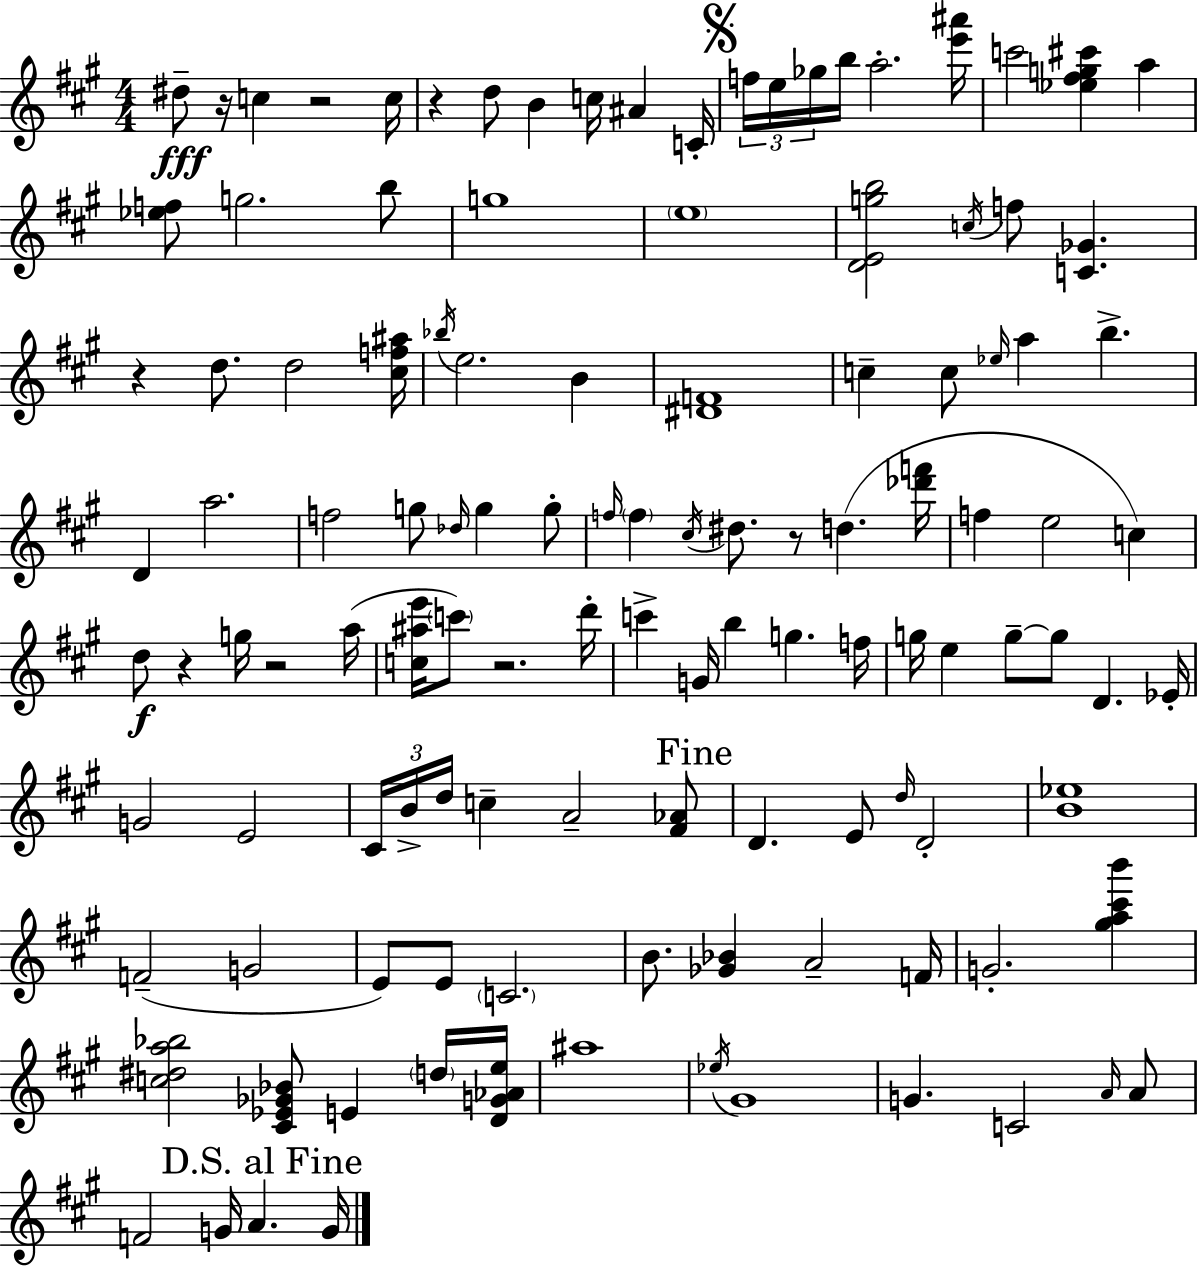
{
  \clef treble
  \numericTimeSignature
  \time 4/4
  \key a \major
  dis''8--\fff r16 c''4 r2 c''16 | r4 d''8 b'4 c''16 ais'4 c'16-. | \mark \markup { \musicglyph "scripts.segno" } \tuplet 3/2 { f''16 e''16 ges''16 } b''16 a''2.-. <e''' ais'''>16 | c'''2 <ees'' fis'' g'' cis'''>4 a''4 | \break <ees'' f''>8 g''2. b''8 | g''1 | \parenthesize e''1 | <d' e' g'' b''>2 \acciaccatura { c''16 } f''8 <c' ges'>4. | \break r4 d''8. d''2 <cis'' f'' ais''>16 | \acciaccatura { bes''16 } e''2. b'4 | <dis' f'>1 | c''4-- c''8 \grace { ees''16 } a''4 b''4.-> | \break d'4 a''2. | f''2 g''8 \grace { des''16 } g''4 g''8-. | \grace { f''16 } \parenthesize f''4 \acciaccatura { cis''16 } dis''8. r8 d''4.( <des''' f'''>16 | f''4 e''2 c''4) | \break d''8\f r4 g''16 r2 a''16( | <c'' ais'' e'''>16 \parenthesize c'''8) r2. d'''16-. | c'''4-> g'16 b''4 g''4. f''16 | g''16 e''4 g''8--~ g''8 d'4. ees'16-. | \break g'2 e'2 | \tuplet 3/2 { cis'16 b'16-> d''16 } c''4-- a'2-- <fis' aes'>8 | \once \override Score.RehearsalMark.break-visibility = #begin-of-line-invisible \once \override Score.RehearsalMark.self-alignment-X = #RIGHT \mark "Fine" d'4. e'8 \grace { d''16 } d'2-. | <b' ees''>1 | \break f'2--( g'2 | e'8) e'8 \parenthesize c'2. | b'8. <ges' bes'>4 a'2-- f'16 | g'2.-. <gis'' a'' cis''' b'''>4 | \break <c'' dis'' a'' bes''>2 <cis' ees' ges' bes'>8 e'4 \parenthesize d''16 <d' g' aes' e''>16 | ais''1 | \acciaccatura { ees''16 } gis'1 | g'4. c'2 \grace { a'16 } a'8 | \break f'2 g'16 a'4. g'16 | \once \override Score.RehearsalMark.break-visibility = #begin-of-line-invisible \once \override Score.RehearsalMark.self-alignment-X = #RIGHT \mark "D.S. al Fine" \bar "|."
}